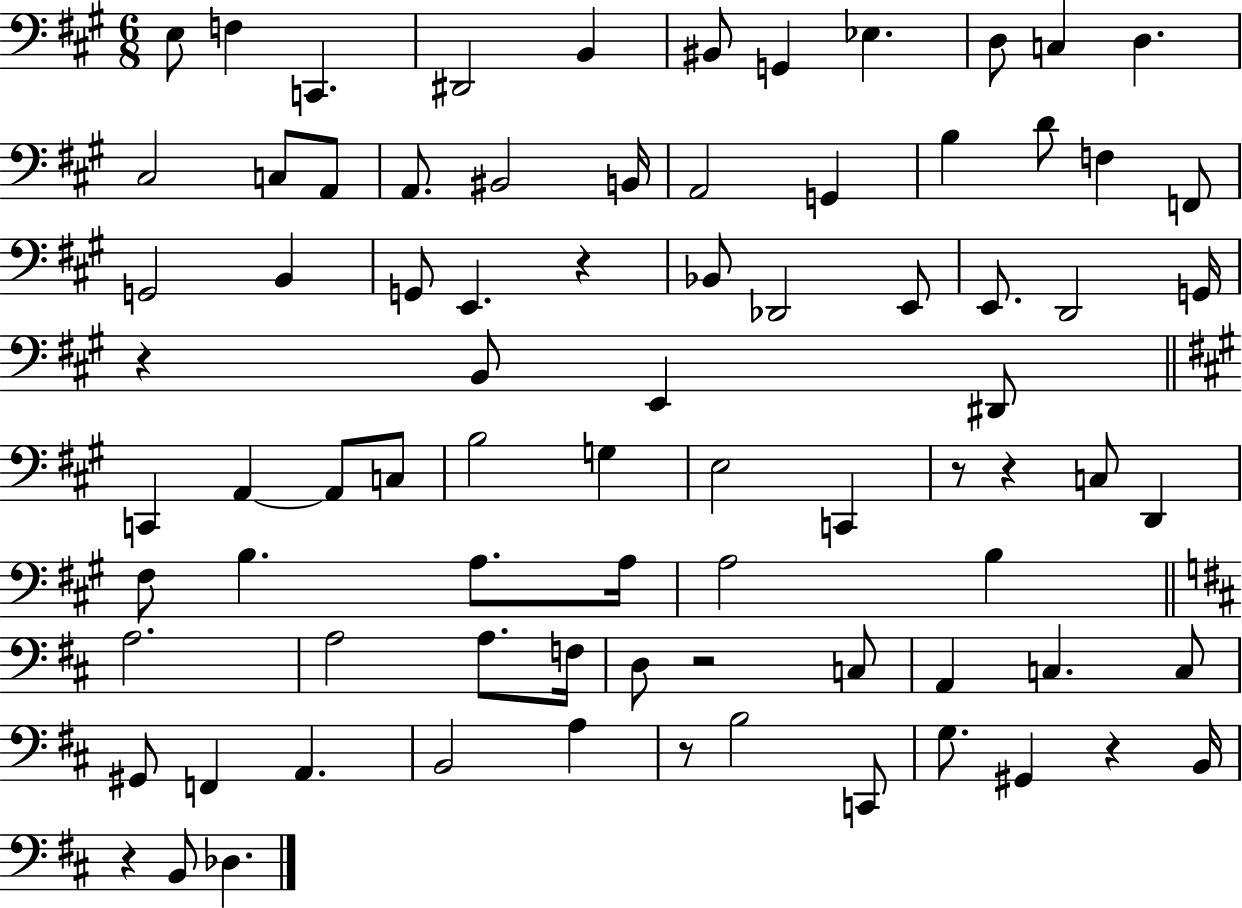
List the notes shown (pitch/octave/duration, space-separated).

E3/e F3/q C2/q. D#2/h B2/q B#2/e G2/q Eb3/q. D3/e C3/q D3/q. C#3/h C3/e A2/e A2/e. B#2/h B2/s A2/h G2/q B3/q D4/e F3/q F2/e G2/h B2/q G2/e E2/q. R/q Bb2/e Db2/h E2/e E2/e. D2/h G2/s R/q B2/e E2/q D#2/e C2/q A2/q A2/e C3/e B3/h G3/q E3/h C2/q R/e R/q C3/e D2/q F#3/e B3/q. A3/e. A3/s A3/h B3/q A3/h. A3/h A3/e. F3/s D3/e R/h C3/e A2/q C3/q. C3/e G#2/e F2/q A2/q. B2/h A3/q R/e B3/h C2/e G3/e. G#2/q R/q B2/s R/q B2/e Db3/q.